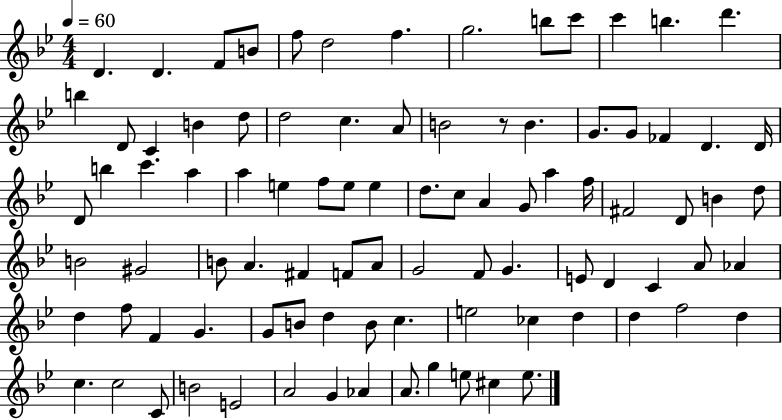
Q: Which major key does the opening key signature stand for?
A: Bb major